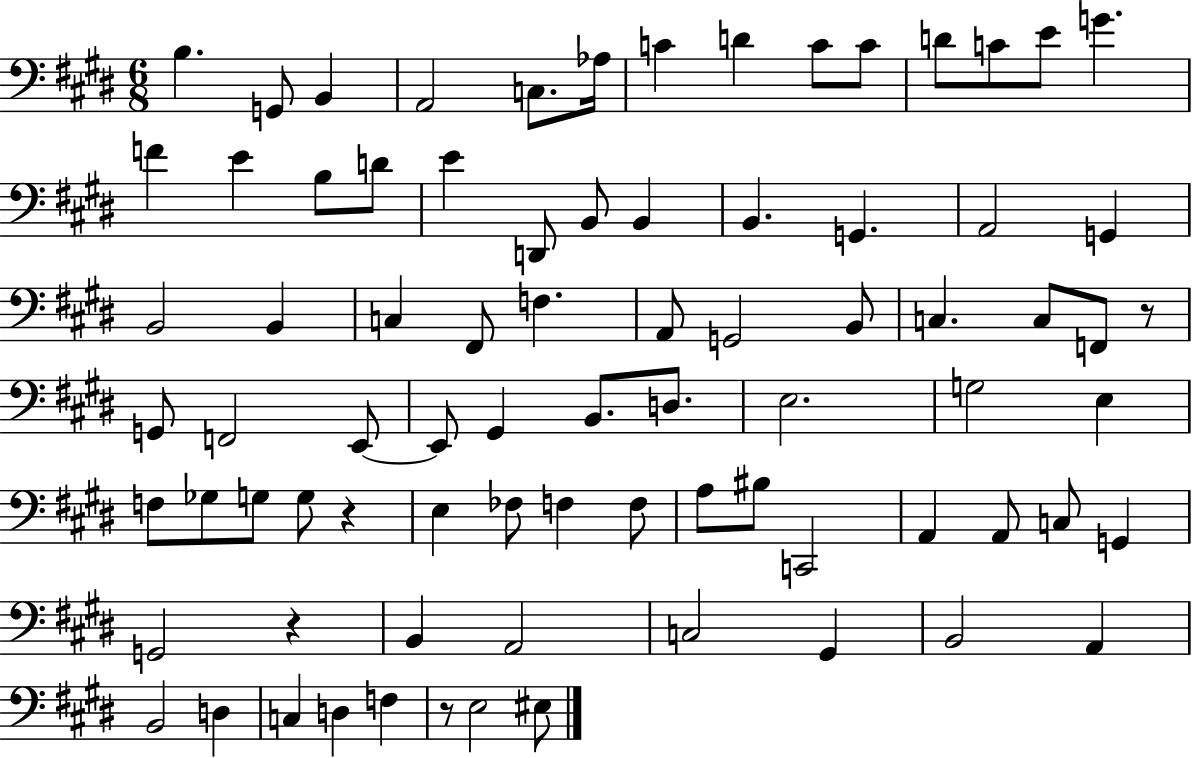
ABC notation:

X:1
T:
M:6/8
L:1/8
K:E clef=bass
B,3 =G,, B,,2 | A,,4 =C,3/2 _A,/2 | =C2 =D2 =C =C | =D =C E =G3 |
=F2 E2 B, =D | E2 =D,, B,, B,,2 | B,,3 =G,,3 | A,,4 =G,,2 |
B,,4 B,,2 | =C,2 F,, =F,3 | A,, =G,,4 B,, | =C,3 =C, =F,, z |
=G,, =F,,4 E,,- | E,, G,,2 B,,3/2 =D,3/2 | E,6 | =G,4 E,2 |
=F, _G, =G, =G, z2 | E,2 _F, =F,2 =F, | A, ^B, =C,,4 | A,,2 A,, =C, =G,,2 |
=G,,4 z2 | B,,2 A,,4 | =C,4 G,,2 | B,,4 A,,2 |
B,,4 =D,2 | =C,2 =D,2 =F,2 | z E,4 ^E, |]